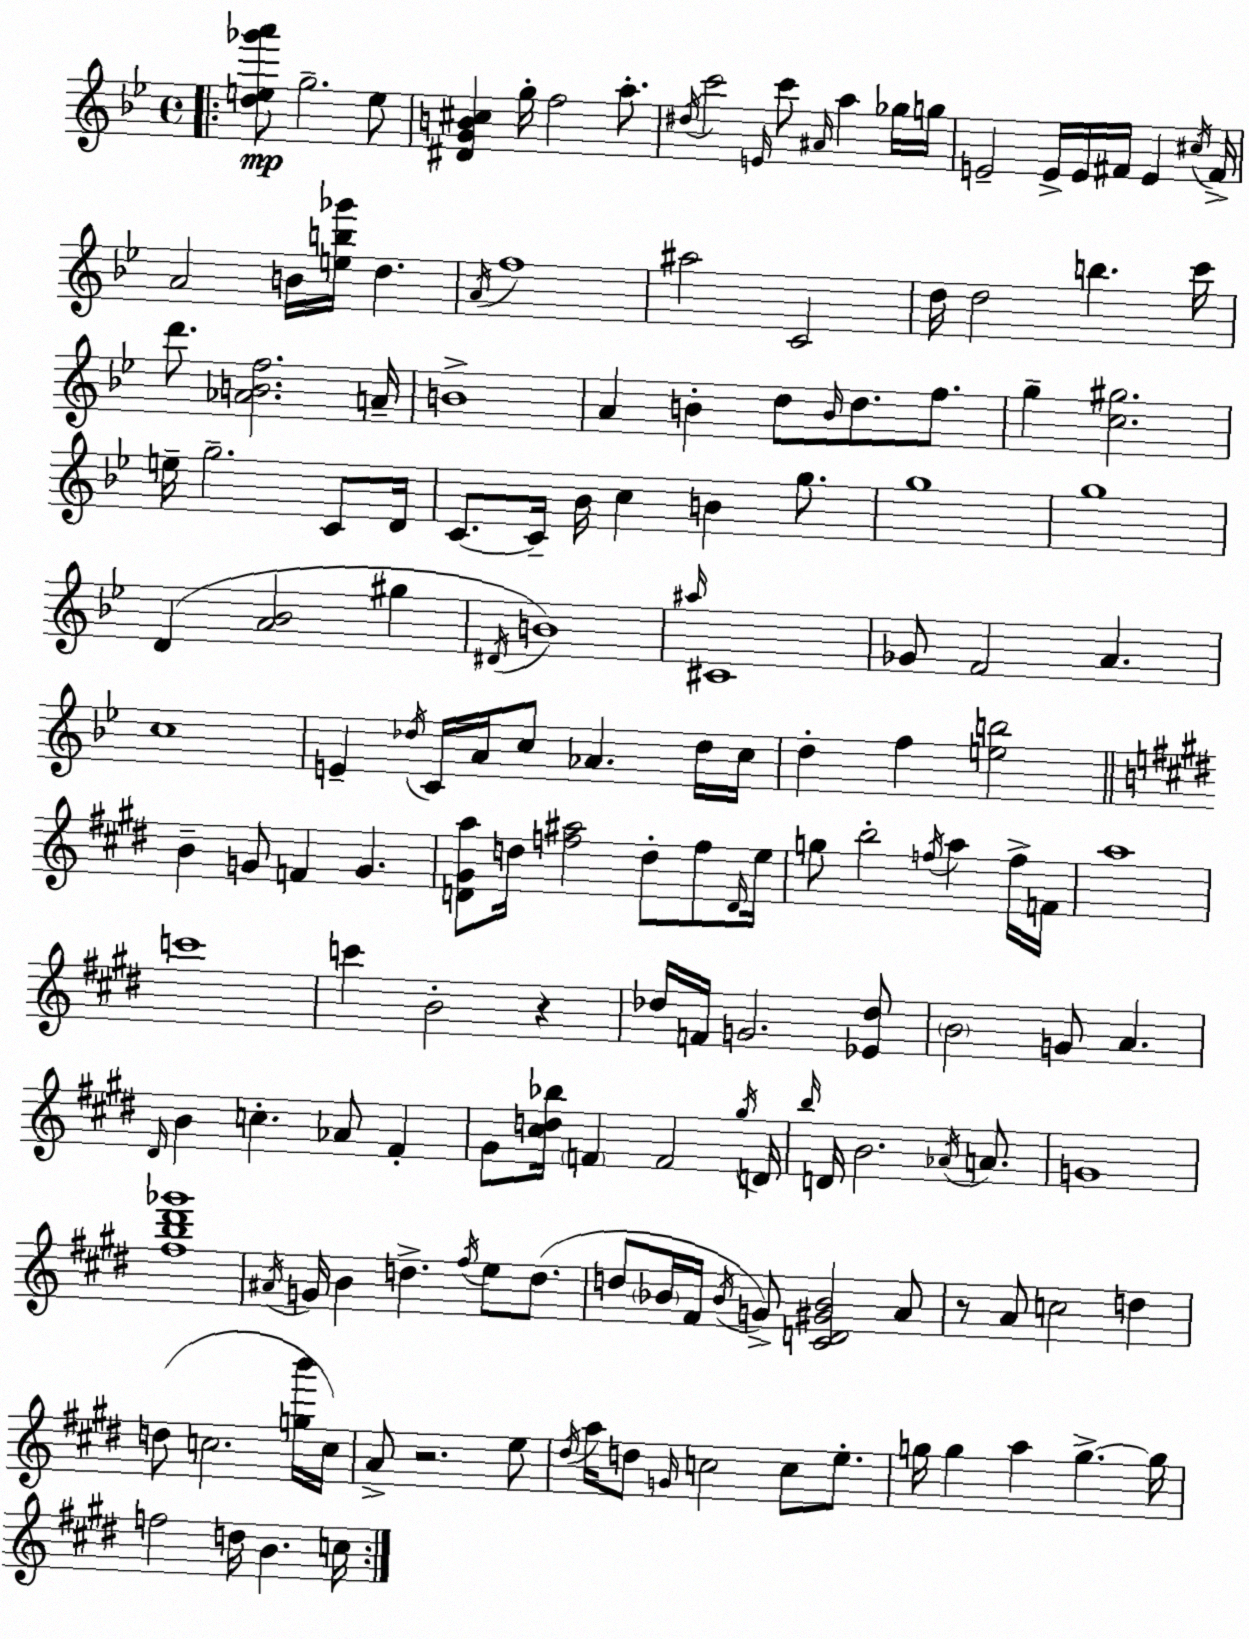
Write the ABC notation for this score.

X:1
T:
M:C
L:1/8
K:Gm
|: !mp![d=e_g'a'] !tenuto!=g6 =e | [^DG=B^c]2 .g/2 f4 .a3/2 | {/^d/2} c'4 {=E/2} c' {^A/2} =a2 _g/2 =g/2 | !tenuto!=E4 !accent!=E/2 =E/2 ^F/2 =E2 {/^c/2} !accent!^F/2 |
A4 =B/2 [=e=b_g']/2 d3 | {/A/2} f8 | ^a4 C4 | d/2 d4 =b3 c'/2 |
d'3/2 [_A=Bf]6 !tenuto!=A/2 | !accent!=B8 | A2 .=B2 d {=B/2} d3/2 f3/2 | !tenuto!g2 [c^g]6 |
!tenuto!=e/2 !tenuto!g6 C D/2 | C3/2- !tenuto!C/2 B/2 c2 =B2 g3/2 | g8 | g8 |
(D2 [AB]4 ^g2 | {/^D/2} =B8) | {^a/2} ^C8 | _G F4 A3 |
c8 | !tenuto!=E2 {/_d/2} C/2 A/2 c _A3 _d/2 c/2 | .d2 f2 [=e=b]4 ||
K:E
!tenuto!B2 =G =F2 =G3 | [=DGa] =d/2 [=f^a]4 .=d =f {=D/2} e/2 | =g .b4 {/=f/2} a2 !accent!=f/2 =F/2 | a8 |
=c'8 | =c'2 .B4 z2 | _d/2 =F/2 =G6 [_E_d] | B4 =G A3 |
{D/2} B2 .=c3 _A .F2 | G [c=d_b]/2 =F2 =F4 {/g/2} =D/2 | {b/2} =D/2 B6 {/_A/2} =A3/2 | =G8 |
[fbd'_g']8 | {/^A/2} =G/2 B2 !accent!=d3 {/f/2} e (=d3/2 | =d _B/2 F/2 {/_B/2} !accent!=G) [C=D^G_B]4 A | z A =c4 =d2 |
(=d =c6 [=gb']/2 =c/2) | !accent!A z6 e | {/d/2} a/2 =d {=G/2} =c4 =c .e3/2 | =g/2 =g2 a2 !accent!=g3- =g/2 |
=f4 =d/2 B3 =c/2 :|